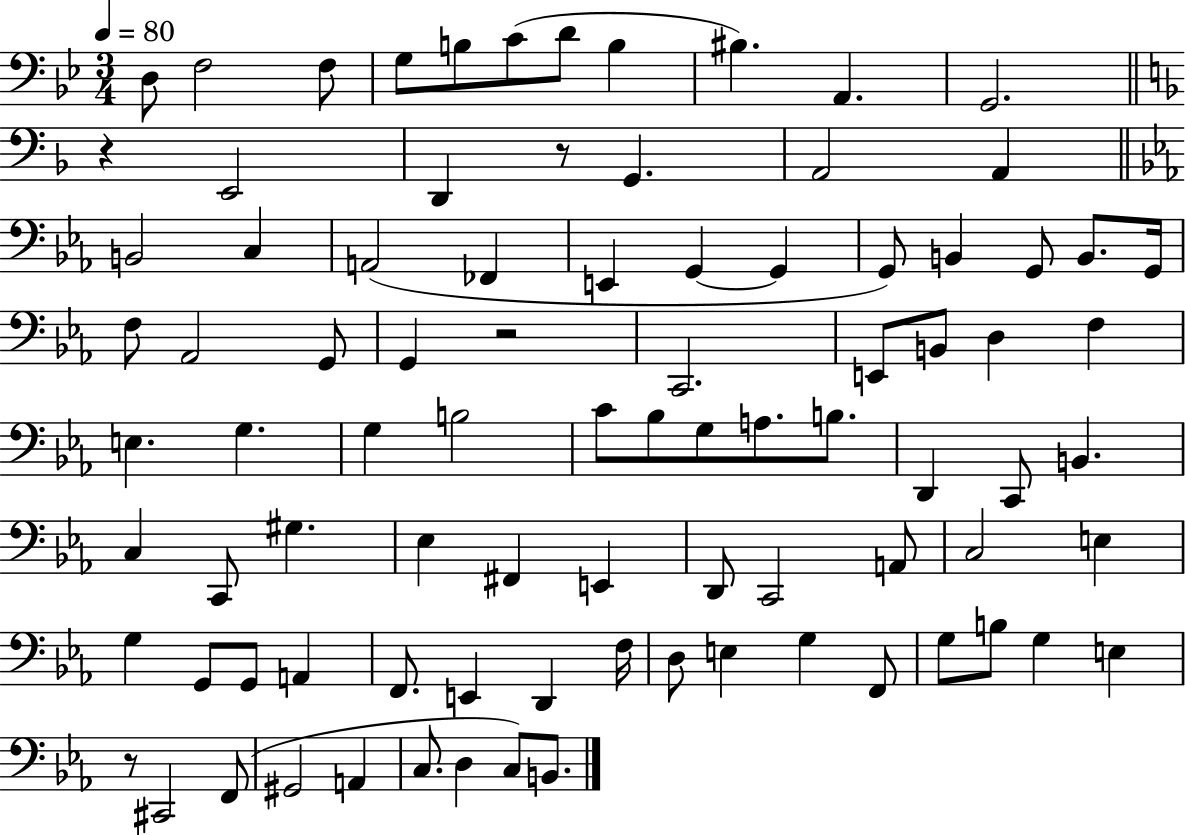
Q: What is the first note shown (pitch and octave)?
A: D3